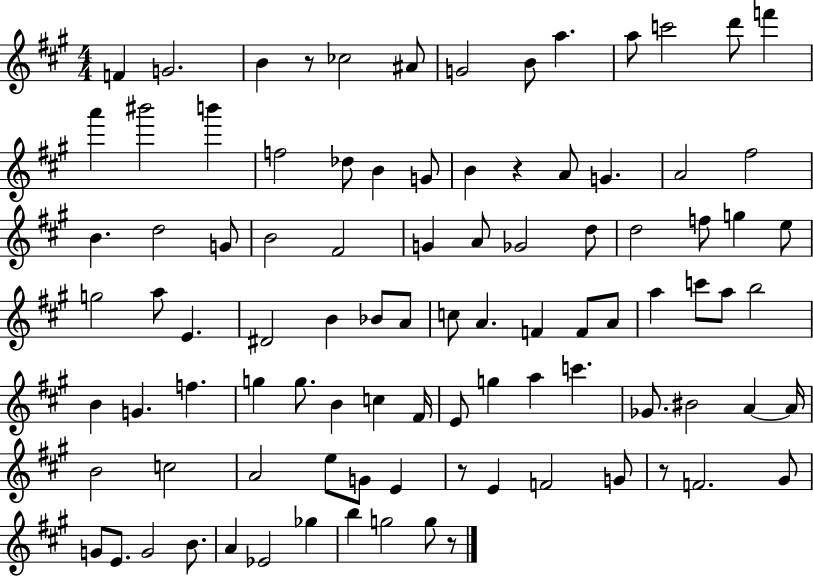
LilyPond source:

{
  \clef treble
  \numericTimeSignature
  \time 4/4
  \key a \major
  f'4 g'2. | b'4 r8 ces''2 ais'8 | g'2 b'8 a''4. | a''8 c'''2 d'''8 f'''4 | \break a'''4 bis'''2 b'''4 | f''2 des''8 b'4 g'8 | b'4 r4 a'8 g'4. | a'2 fis''2 | \break b'4. d''2 g'8 | b'2 fis'2 | g'4 a'8 ges'2 d''8 | d''2 f''8 g''4 e''8 | \break g''2 a''8 e'4. | dis'2 b'4 bes'8 a'8 | c''8 a'4. f'4 f'8 a'8 | a''4 c'''8 a''8 b''2 | \break b'4 g'4. f''4. | g''4 g''8. b'4 c''4 fis'16 | e'8 g''4 a''4 c'''4. | ges'8. bis'2 a'4~ a'16 | \break b'2 c''2 | a'2 e''8 g'8 e'4 | r8 e'4 f'2 g'8 | r8 f'2. gis'8 | \break g'8 e'8. g'2 b'8. | a'4 ees'2 ges''4 | b''4 g''2 g''8 r8 | \bar "|."
}